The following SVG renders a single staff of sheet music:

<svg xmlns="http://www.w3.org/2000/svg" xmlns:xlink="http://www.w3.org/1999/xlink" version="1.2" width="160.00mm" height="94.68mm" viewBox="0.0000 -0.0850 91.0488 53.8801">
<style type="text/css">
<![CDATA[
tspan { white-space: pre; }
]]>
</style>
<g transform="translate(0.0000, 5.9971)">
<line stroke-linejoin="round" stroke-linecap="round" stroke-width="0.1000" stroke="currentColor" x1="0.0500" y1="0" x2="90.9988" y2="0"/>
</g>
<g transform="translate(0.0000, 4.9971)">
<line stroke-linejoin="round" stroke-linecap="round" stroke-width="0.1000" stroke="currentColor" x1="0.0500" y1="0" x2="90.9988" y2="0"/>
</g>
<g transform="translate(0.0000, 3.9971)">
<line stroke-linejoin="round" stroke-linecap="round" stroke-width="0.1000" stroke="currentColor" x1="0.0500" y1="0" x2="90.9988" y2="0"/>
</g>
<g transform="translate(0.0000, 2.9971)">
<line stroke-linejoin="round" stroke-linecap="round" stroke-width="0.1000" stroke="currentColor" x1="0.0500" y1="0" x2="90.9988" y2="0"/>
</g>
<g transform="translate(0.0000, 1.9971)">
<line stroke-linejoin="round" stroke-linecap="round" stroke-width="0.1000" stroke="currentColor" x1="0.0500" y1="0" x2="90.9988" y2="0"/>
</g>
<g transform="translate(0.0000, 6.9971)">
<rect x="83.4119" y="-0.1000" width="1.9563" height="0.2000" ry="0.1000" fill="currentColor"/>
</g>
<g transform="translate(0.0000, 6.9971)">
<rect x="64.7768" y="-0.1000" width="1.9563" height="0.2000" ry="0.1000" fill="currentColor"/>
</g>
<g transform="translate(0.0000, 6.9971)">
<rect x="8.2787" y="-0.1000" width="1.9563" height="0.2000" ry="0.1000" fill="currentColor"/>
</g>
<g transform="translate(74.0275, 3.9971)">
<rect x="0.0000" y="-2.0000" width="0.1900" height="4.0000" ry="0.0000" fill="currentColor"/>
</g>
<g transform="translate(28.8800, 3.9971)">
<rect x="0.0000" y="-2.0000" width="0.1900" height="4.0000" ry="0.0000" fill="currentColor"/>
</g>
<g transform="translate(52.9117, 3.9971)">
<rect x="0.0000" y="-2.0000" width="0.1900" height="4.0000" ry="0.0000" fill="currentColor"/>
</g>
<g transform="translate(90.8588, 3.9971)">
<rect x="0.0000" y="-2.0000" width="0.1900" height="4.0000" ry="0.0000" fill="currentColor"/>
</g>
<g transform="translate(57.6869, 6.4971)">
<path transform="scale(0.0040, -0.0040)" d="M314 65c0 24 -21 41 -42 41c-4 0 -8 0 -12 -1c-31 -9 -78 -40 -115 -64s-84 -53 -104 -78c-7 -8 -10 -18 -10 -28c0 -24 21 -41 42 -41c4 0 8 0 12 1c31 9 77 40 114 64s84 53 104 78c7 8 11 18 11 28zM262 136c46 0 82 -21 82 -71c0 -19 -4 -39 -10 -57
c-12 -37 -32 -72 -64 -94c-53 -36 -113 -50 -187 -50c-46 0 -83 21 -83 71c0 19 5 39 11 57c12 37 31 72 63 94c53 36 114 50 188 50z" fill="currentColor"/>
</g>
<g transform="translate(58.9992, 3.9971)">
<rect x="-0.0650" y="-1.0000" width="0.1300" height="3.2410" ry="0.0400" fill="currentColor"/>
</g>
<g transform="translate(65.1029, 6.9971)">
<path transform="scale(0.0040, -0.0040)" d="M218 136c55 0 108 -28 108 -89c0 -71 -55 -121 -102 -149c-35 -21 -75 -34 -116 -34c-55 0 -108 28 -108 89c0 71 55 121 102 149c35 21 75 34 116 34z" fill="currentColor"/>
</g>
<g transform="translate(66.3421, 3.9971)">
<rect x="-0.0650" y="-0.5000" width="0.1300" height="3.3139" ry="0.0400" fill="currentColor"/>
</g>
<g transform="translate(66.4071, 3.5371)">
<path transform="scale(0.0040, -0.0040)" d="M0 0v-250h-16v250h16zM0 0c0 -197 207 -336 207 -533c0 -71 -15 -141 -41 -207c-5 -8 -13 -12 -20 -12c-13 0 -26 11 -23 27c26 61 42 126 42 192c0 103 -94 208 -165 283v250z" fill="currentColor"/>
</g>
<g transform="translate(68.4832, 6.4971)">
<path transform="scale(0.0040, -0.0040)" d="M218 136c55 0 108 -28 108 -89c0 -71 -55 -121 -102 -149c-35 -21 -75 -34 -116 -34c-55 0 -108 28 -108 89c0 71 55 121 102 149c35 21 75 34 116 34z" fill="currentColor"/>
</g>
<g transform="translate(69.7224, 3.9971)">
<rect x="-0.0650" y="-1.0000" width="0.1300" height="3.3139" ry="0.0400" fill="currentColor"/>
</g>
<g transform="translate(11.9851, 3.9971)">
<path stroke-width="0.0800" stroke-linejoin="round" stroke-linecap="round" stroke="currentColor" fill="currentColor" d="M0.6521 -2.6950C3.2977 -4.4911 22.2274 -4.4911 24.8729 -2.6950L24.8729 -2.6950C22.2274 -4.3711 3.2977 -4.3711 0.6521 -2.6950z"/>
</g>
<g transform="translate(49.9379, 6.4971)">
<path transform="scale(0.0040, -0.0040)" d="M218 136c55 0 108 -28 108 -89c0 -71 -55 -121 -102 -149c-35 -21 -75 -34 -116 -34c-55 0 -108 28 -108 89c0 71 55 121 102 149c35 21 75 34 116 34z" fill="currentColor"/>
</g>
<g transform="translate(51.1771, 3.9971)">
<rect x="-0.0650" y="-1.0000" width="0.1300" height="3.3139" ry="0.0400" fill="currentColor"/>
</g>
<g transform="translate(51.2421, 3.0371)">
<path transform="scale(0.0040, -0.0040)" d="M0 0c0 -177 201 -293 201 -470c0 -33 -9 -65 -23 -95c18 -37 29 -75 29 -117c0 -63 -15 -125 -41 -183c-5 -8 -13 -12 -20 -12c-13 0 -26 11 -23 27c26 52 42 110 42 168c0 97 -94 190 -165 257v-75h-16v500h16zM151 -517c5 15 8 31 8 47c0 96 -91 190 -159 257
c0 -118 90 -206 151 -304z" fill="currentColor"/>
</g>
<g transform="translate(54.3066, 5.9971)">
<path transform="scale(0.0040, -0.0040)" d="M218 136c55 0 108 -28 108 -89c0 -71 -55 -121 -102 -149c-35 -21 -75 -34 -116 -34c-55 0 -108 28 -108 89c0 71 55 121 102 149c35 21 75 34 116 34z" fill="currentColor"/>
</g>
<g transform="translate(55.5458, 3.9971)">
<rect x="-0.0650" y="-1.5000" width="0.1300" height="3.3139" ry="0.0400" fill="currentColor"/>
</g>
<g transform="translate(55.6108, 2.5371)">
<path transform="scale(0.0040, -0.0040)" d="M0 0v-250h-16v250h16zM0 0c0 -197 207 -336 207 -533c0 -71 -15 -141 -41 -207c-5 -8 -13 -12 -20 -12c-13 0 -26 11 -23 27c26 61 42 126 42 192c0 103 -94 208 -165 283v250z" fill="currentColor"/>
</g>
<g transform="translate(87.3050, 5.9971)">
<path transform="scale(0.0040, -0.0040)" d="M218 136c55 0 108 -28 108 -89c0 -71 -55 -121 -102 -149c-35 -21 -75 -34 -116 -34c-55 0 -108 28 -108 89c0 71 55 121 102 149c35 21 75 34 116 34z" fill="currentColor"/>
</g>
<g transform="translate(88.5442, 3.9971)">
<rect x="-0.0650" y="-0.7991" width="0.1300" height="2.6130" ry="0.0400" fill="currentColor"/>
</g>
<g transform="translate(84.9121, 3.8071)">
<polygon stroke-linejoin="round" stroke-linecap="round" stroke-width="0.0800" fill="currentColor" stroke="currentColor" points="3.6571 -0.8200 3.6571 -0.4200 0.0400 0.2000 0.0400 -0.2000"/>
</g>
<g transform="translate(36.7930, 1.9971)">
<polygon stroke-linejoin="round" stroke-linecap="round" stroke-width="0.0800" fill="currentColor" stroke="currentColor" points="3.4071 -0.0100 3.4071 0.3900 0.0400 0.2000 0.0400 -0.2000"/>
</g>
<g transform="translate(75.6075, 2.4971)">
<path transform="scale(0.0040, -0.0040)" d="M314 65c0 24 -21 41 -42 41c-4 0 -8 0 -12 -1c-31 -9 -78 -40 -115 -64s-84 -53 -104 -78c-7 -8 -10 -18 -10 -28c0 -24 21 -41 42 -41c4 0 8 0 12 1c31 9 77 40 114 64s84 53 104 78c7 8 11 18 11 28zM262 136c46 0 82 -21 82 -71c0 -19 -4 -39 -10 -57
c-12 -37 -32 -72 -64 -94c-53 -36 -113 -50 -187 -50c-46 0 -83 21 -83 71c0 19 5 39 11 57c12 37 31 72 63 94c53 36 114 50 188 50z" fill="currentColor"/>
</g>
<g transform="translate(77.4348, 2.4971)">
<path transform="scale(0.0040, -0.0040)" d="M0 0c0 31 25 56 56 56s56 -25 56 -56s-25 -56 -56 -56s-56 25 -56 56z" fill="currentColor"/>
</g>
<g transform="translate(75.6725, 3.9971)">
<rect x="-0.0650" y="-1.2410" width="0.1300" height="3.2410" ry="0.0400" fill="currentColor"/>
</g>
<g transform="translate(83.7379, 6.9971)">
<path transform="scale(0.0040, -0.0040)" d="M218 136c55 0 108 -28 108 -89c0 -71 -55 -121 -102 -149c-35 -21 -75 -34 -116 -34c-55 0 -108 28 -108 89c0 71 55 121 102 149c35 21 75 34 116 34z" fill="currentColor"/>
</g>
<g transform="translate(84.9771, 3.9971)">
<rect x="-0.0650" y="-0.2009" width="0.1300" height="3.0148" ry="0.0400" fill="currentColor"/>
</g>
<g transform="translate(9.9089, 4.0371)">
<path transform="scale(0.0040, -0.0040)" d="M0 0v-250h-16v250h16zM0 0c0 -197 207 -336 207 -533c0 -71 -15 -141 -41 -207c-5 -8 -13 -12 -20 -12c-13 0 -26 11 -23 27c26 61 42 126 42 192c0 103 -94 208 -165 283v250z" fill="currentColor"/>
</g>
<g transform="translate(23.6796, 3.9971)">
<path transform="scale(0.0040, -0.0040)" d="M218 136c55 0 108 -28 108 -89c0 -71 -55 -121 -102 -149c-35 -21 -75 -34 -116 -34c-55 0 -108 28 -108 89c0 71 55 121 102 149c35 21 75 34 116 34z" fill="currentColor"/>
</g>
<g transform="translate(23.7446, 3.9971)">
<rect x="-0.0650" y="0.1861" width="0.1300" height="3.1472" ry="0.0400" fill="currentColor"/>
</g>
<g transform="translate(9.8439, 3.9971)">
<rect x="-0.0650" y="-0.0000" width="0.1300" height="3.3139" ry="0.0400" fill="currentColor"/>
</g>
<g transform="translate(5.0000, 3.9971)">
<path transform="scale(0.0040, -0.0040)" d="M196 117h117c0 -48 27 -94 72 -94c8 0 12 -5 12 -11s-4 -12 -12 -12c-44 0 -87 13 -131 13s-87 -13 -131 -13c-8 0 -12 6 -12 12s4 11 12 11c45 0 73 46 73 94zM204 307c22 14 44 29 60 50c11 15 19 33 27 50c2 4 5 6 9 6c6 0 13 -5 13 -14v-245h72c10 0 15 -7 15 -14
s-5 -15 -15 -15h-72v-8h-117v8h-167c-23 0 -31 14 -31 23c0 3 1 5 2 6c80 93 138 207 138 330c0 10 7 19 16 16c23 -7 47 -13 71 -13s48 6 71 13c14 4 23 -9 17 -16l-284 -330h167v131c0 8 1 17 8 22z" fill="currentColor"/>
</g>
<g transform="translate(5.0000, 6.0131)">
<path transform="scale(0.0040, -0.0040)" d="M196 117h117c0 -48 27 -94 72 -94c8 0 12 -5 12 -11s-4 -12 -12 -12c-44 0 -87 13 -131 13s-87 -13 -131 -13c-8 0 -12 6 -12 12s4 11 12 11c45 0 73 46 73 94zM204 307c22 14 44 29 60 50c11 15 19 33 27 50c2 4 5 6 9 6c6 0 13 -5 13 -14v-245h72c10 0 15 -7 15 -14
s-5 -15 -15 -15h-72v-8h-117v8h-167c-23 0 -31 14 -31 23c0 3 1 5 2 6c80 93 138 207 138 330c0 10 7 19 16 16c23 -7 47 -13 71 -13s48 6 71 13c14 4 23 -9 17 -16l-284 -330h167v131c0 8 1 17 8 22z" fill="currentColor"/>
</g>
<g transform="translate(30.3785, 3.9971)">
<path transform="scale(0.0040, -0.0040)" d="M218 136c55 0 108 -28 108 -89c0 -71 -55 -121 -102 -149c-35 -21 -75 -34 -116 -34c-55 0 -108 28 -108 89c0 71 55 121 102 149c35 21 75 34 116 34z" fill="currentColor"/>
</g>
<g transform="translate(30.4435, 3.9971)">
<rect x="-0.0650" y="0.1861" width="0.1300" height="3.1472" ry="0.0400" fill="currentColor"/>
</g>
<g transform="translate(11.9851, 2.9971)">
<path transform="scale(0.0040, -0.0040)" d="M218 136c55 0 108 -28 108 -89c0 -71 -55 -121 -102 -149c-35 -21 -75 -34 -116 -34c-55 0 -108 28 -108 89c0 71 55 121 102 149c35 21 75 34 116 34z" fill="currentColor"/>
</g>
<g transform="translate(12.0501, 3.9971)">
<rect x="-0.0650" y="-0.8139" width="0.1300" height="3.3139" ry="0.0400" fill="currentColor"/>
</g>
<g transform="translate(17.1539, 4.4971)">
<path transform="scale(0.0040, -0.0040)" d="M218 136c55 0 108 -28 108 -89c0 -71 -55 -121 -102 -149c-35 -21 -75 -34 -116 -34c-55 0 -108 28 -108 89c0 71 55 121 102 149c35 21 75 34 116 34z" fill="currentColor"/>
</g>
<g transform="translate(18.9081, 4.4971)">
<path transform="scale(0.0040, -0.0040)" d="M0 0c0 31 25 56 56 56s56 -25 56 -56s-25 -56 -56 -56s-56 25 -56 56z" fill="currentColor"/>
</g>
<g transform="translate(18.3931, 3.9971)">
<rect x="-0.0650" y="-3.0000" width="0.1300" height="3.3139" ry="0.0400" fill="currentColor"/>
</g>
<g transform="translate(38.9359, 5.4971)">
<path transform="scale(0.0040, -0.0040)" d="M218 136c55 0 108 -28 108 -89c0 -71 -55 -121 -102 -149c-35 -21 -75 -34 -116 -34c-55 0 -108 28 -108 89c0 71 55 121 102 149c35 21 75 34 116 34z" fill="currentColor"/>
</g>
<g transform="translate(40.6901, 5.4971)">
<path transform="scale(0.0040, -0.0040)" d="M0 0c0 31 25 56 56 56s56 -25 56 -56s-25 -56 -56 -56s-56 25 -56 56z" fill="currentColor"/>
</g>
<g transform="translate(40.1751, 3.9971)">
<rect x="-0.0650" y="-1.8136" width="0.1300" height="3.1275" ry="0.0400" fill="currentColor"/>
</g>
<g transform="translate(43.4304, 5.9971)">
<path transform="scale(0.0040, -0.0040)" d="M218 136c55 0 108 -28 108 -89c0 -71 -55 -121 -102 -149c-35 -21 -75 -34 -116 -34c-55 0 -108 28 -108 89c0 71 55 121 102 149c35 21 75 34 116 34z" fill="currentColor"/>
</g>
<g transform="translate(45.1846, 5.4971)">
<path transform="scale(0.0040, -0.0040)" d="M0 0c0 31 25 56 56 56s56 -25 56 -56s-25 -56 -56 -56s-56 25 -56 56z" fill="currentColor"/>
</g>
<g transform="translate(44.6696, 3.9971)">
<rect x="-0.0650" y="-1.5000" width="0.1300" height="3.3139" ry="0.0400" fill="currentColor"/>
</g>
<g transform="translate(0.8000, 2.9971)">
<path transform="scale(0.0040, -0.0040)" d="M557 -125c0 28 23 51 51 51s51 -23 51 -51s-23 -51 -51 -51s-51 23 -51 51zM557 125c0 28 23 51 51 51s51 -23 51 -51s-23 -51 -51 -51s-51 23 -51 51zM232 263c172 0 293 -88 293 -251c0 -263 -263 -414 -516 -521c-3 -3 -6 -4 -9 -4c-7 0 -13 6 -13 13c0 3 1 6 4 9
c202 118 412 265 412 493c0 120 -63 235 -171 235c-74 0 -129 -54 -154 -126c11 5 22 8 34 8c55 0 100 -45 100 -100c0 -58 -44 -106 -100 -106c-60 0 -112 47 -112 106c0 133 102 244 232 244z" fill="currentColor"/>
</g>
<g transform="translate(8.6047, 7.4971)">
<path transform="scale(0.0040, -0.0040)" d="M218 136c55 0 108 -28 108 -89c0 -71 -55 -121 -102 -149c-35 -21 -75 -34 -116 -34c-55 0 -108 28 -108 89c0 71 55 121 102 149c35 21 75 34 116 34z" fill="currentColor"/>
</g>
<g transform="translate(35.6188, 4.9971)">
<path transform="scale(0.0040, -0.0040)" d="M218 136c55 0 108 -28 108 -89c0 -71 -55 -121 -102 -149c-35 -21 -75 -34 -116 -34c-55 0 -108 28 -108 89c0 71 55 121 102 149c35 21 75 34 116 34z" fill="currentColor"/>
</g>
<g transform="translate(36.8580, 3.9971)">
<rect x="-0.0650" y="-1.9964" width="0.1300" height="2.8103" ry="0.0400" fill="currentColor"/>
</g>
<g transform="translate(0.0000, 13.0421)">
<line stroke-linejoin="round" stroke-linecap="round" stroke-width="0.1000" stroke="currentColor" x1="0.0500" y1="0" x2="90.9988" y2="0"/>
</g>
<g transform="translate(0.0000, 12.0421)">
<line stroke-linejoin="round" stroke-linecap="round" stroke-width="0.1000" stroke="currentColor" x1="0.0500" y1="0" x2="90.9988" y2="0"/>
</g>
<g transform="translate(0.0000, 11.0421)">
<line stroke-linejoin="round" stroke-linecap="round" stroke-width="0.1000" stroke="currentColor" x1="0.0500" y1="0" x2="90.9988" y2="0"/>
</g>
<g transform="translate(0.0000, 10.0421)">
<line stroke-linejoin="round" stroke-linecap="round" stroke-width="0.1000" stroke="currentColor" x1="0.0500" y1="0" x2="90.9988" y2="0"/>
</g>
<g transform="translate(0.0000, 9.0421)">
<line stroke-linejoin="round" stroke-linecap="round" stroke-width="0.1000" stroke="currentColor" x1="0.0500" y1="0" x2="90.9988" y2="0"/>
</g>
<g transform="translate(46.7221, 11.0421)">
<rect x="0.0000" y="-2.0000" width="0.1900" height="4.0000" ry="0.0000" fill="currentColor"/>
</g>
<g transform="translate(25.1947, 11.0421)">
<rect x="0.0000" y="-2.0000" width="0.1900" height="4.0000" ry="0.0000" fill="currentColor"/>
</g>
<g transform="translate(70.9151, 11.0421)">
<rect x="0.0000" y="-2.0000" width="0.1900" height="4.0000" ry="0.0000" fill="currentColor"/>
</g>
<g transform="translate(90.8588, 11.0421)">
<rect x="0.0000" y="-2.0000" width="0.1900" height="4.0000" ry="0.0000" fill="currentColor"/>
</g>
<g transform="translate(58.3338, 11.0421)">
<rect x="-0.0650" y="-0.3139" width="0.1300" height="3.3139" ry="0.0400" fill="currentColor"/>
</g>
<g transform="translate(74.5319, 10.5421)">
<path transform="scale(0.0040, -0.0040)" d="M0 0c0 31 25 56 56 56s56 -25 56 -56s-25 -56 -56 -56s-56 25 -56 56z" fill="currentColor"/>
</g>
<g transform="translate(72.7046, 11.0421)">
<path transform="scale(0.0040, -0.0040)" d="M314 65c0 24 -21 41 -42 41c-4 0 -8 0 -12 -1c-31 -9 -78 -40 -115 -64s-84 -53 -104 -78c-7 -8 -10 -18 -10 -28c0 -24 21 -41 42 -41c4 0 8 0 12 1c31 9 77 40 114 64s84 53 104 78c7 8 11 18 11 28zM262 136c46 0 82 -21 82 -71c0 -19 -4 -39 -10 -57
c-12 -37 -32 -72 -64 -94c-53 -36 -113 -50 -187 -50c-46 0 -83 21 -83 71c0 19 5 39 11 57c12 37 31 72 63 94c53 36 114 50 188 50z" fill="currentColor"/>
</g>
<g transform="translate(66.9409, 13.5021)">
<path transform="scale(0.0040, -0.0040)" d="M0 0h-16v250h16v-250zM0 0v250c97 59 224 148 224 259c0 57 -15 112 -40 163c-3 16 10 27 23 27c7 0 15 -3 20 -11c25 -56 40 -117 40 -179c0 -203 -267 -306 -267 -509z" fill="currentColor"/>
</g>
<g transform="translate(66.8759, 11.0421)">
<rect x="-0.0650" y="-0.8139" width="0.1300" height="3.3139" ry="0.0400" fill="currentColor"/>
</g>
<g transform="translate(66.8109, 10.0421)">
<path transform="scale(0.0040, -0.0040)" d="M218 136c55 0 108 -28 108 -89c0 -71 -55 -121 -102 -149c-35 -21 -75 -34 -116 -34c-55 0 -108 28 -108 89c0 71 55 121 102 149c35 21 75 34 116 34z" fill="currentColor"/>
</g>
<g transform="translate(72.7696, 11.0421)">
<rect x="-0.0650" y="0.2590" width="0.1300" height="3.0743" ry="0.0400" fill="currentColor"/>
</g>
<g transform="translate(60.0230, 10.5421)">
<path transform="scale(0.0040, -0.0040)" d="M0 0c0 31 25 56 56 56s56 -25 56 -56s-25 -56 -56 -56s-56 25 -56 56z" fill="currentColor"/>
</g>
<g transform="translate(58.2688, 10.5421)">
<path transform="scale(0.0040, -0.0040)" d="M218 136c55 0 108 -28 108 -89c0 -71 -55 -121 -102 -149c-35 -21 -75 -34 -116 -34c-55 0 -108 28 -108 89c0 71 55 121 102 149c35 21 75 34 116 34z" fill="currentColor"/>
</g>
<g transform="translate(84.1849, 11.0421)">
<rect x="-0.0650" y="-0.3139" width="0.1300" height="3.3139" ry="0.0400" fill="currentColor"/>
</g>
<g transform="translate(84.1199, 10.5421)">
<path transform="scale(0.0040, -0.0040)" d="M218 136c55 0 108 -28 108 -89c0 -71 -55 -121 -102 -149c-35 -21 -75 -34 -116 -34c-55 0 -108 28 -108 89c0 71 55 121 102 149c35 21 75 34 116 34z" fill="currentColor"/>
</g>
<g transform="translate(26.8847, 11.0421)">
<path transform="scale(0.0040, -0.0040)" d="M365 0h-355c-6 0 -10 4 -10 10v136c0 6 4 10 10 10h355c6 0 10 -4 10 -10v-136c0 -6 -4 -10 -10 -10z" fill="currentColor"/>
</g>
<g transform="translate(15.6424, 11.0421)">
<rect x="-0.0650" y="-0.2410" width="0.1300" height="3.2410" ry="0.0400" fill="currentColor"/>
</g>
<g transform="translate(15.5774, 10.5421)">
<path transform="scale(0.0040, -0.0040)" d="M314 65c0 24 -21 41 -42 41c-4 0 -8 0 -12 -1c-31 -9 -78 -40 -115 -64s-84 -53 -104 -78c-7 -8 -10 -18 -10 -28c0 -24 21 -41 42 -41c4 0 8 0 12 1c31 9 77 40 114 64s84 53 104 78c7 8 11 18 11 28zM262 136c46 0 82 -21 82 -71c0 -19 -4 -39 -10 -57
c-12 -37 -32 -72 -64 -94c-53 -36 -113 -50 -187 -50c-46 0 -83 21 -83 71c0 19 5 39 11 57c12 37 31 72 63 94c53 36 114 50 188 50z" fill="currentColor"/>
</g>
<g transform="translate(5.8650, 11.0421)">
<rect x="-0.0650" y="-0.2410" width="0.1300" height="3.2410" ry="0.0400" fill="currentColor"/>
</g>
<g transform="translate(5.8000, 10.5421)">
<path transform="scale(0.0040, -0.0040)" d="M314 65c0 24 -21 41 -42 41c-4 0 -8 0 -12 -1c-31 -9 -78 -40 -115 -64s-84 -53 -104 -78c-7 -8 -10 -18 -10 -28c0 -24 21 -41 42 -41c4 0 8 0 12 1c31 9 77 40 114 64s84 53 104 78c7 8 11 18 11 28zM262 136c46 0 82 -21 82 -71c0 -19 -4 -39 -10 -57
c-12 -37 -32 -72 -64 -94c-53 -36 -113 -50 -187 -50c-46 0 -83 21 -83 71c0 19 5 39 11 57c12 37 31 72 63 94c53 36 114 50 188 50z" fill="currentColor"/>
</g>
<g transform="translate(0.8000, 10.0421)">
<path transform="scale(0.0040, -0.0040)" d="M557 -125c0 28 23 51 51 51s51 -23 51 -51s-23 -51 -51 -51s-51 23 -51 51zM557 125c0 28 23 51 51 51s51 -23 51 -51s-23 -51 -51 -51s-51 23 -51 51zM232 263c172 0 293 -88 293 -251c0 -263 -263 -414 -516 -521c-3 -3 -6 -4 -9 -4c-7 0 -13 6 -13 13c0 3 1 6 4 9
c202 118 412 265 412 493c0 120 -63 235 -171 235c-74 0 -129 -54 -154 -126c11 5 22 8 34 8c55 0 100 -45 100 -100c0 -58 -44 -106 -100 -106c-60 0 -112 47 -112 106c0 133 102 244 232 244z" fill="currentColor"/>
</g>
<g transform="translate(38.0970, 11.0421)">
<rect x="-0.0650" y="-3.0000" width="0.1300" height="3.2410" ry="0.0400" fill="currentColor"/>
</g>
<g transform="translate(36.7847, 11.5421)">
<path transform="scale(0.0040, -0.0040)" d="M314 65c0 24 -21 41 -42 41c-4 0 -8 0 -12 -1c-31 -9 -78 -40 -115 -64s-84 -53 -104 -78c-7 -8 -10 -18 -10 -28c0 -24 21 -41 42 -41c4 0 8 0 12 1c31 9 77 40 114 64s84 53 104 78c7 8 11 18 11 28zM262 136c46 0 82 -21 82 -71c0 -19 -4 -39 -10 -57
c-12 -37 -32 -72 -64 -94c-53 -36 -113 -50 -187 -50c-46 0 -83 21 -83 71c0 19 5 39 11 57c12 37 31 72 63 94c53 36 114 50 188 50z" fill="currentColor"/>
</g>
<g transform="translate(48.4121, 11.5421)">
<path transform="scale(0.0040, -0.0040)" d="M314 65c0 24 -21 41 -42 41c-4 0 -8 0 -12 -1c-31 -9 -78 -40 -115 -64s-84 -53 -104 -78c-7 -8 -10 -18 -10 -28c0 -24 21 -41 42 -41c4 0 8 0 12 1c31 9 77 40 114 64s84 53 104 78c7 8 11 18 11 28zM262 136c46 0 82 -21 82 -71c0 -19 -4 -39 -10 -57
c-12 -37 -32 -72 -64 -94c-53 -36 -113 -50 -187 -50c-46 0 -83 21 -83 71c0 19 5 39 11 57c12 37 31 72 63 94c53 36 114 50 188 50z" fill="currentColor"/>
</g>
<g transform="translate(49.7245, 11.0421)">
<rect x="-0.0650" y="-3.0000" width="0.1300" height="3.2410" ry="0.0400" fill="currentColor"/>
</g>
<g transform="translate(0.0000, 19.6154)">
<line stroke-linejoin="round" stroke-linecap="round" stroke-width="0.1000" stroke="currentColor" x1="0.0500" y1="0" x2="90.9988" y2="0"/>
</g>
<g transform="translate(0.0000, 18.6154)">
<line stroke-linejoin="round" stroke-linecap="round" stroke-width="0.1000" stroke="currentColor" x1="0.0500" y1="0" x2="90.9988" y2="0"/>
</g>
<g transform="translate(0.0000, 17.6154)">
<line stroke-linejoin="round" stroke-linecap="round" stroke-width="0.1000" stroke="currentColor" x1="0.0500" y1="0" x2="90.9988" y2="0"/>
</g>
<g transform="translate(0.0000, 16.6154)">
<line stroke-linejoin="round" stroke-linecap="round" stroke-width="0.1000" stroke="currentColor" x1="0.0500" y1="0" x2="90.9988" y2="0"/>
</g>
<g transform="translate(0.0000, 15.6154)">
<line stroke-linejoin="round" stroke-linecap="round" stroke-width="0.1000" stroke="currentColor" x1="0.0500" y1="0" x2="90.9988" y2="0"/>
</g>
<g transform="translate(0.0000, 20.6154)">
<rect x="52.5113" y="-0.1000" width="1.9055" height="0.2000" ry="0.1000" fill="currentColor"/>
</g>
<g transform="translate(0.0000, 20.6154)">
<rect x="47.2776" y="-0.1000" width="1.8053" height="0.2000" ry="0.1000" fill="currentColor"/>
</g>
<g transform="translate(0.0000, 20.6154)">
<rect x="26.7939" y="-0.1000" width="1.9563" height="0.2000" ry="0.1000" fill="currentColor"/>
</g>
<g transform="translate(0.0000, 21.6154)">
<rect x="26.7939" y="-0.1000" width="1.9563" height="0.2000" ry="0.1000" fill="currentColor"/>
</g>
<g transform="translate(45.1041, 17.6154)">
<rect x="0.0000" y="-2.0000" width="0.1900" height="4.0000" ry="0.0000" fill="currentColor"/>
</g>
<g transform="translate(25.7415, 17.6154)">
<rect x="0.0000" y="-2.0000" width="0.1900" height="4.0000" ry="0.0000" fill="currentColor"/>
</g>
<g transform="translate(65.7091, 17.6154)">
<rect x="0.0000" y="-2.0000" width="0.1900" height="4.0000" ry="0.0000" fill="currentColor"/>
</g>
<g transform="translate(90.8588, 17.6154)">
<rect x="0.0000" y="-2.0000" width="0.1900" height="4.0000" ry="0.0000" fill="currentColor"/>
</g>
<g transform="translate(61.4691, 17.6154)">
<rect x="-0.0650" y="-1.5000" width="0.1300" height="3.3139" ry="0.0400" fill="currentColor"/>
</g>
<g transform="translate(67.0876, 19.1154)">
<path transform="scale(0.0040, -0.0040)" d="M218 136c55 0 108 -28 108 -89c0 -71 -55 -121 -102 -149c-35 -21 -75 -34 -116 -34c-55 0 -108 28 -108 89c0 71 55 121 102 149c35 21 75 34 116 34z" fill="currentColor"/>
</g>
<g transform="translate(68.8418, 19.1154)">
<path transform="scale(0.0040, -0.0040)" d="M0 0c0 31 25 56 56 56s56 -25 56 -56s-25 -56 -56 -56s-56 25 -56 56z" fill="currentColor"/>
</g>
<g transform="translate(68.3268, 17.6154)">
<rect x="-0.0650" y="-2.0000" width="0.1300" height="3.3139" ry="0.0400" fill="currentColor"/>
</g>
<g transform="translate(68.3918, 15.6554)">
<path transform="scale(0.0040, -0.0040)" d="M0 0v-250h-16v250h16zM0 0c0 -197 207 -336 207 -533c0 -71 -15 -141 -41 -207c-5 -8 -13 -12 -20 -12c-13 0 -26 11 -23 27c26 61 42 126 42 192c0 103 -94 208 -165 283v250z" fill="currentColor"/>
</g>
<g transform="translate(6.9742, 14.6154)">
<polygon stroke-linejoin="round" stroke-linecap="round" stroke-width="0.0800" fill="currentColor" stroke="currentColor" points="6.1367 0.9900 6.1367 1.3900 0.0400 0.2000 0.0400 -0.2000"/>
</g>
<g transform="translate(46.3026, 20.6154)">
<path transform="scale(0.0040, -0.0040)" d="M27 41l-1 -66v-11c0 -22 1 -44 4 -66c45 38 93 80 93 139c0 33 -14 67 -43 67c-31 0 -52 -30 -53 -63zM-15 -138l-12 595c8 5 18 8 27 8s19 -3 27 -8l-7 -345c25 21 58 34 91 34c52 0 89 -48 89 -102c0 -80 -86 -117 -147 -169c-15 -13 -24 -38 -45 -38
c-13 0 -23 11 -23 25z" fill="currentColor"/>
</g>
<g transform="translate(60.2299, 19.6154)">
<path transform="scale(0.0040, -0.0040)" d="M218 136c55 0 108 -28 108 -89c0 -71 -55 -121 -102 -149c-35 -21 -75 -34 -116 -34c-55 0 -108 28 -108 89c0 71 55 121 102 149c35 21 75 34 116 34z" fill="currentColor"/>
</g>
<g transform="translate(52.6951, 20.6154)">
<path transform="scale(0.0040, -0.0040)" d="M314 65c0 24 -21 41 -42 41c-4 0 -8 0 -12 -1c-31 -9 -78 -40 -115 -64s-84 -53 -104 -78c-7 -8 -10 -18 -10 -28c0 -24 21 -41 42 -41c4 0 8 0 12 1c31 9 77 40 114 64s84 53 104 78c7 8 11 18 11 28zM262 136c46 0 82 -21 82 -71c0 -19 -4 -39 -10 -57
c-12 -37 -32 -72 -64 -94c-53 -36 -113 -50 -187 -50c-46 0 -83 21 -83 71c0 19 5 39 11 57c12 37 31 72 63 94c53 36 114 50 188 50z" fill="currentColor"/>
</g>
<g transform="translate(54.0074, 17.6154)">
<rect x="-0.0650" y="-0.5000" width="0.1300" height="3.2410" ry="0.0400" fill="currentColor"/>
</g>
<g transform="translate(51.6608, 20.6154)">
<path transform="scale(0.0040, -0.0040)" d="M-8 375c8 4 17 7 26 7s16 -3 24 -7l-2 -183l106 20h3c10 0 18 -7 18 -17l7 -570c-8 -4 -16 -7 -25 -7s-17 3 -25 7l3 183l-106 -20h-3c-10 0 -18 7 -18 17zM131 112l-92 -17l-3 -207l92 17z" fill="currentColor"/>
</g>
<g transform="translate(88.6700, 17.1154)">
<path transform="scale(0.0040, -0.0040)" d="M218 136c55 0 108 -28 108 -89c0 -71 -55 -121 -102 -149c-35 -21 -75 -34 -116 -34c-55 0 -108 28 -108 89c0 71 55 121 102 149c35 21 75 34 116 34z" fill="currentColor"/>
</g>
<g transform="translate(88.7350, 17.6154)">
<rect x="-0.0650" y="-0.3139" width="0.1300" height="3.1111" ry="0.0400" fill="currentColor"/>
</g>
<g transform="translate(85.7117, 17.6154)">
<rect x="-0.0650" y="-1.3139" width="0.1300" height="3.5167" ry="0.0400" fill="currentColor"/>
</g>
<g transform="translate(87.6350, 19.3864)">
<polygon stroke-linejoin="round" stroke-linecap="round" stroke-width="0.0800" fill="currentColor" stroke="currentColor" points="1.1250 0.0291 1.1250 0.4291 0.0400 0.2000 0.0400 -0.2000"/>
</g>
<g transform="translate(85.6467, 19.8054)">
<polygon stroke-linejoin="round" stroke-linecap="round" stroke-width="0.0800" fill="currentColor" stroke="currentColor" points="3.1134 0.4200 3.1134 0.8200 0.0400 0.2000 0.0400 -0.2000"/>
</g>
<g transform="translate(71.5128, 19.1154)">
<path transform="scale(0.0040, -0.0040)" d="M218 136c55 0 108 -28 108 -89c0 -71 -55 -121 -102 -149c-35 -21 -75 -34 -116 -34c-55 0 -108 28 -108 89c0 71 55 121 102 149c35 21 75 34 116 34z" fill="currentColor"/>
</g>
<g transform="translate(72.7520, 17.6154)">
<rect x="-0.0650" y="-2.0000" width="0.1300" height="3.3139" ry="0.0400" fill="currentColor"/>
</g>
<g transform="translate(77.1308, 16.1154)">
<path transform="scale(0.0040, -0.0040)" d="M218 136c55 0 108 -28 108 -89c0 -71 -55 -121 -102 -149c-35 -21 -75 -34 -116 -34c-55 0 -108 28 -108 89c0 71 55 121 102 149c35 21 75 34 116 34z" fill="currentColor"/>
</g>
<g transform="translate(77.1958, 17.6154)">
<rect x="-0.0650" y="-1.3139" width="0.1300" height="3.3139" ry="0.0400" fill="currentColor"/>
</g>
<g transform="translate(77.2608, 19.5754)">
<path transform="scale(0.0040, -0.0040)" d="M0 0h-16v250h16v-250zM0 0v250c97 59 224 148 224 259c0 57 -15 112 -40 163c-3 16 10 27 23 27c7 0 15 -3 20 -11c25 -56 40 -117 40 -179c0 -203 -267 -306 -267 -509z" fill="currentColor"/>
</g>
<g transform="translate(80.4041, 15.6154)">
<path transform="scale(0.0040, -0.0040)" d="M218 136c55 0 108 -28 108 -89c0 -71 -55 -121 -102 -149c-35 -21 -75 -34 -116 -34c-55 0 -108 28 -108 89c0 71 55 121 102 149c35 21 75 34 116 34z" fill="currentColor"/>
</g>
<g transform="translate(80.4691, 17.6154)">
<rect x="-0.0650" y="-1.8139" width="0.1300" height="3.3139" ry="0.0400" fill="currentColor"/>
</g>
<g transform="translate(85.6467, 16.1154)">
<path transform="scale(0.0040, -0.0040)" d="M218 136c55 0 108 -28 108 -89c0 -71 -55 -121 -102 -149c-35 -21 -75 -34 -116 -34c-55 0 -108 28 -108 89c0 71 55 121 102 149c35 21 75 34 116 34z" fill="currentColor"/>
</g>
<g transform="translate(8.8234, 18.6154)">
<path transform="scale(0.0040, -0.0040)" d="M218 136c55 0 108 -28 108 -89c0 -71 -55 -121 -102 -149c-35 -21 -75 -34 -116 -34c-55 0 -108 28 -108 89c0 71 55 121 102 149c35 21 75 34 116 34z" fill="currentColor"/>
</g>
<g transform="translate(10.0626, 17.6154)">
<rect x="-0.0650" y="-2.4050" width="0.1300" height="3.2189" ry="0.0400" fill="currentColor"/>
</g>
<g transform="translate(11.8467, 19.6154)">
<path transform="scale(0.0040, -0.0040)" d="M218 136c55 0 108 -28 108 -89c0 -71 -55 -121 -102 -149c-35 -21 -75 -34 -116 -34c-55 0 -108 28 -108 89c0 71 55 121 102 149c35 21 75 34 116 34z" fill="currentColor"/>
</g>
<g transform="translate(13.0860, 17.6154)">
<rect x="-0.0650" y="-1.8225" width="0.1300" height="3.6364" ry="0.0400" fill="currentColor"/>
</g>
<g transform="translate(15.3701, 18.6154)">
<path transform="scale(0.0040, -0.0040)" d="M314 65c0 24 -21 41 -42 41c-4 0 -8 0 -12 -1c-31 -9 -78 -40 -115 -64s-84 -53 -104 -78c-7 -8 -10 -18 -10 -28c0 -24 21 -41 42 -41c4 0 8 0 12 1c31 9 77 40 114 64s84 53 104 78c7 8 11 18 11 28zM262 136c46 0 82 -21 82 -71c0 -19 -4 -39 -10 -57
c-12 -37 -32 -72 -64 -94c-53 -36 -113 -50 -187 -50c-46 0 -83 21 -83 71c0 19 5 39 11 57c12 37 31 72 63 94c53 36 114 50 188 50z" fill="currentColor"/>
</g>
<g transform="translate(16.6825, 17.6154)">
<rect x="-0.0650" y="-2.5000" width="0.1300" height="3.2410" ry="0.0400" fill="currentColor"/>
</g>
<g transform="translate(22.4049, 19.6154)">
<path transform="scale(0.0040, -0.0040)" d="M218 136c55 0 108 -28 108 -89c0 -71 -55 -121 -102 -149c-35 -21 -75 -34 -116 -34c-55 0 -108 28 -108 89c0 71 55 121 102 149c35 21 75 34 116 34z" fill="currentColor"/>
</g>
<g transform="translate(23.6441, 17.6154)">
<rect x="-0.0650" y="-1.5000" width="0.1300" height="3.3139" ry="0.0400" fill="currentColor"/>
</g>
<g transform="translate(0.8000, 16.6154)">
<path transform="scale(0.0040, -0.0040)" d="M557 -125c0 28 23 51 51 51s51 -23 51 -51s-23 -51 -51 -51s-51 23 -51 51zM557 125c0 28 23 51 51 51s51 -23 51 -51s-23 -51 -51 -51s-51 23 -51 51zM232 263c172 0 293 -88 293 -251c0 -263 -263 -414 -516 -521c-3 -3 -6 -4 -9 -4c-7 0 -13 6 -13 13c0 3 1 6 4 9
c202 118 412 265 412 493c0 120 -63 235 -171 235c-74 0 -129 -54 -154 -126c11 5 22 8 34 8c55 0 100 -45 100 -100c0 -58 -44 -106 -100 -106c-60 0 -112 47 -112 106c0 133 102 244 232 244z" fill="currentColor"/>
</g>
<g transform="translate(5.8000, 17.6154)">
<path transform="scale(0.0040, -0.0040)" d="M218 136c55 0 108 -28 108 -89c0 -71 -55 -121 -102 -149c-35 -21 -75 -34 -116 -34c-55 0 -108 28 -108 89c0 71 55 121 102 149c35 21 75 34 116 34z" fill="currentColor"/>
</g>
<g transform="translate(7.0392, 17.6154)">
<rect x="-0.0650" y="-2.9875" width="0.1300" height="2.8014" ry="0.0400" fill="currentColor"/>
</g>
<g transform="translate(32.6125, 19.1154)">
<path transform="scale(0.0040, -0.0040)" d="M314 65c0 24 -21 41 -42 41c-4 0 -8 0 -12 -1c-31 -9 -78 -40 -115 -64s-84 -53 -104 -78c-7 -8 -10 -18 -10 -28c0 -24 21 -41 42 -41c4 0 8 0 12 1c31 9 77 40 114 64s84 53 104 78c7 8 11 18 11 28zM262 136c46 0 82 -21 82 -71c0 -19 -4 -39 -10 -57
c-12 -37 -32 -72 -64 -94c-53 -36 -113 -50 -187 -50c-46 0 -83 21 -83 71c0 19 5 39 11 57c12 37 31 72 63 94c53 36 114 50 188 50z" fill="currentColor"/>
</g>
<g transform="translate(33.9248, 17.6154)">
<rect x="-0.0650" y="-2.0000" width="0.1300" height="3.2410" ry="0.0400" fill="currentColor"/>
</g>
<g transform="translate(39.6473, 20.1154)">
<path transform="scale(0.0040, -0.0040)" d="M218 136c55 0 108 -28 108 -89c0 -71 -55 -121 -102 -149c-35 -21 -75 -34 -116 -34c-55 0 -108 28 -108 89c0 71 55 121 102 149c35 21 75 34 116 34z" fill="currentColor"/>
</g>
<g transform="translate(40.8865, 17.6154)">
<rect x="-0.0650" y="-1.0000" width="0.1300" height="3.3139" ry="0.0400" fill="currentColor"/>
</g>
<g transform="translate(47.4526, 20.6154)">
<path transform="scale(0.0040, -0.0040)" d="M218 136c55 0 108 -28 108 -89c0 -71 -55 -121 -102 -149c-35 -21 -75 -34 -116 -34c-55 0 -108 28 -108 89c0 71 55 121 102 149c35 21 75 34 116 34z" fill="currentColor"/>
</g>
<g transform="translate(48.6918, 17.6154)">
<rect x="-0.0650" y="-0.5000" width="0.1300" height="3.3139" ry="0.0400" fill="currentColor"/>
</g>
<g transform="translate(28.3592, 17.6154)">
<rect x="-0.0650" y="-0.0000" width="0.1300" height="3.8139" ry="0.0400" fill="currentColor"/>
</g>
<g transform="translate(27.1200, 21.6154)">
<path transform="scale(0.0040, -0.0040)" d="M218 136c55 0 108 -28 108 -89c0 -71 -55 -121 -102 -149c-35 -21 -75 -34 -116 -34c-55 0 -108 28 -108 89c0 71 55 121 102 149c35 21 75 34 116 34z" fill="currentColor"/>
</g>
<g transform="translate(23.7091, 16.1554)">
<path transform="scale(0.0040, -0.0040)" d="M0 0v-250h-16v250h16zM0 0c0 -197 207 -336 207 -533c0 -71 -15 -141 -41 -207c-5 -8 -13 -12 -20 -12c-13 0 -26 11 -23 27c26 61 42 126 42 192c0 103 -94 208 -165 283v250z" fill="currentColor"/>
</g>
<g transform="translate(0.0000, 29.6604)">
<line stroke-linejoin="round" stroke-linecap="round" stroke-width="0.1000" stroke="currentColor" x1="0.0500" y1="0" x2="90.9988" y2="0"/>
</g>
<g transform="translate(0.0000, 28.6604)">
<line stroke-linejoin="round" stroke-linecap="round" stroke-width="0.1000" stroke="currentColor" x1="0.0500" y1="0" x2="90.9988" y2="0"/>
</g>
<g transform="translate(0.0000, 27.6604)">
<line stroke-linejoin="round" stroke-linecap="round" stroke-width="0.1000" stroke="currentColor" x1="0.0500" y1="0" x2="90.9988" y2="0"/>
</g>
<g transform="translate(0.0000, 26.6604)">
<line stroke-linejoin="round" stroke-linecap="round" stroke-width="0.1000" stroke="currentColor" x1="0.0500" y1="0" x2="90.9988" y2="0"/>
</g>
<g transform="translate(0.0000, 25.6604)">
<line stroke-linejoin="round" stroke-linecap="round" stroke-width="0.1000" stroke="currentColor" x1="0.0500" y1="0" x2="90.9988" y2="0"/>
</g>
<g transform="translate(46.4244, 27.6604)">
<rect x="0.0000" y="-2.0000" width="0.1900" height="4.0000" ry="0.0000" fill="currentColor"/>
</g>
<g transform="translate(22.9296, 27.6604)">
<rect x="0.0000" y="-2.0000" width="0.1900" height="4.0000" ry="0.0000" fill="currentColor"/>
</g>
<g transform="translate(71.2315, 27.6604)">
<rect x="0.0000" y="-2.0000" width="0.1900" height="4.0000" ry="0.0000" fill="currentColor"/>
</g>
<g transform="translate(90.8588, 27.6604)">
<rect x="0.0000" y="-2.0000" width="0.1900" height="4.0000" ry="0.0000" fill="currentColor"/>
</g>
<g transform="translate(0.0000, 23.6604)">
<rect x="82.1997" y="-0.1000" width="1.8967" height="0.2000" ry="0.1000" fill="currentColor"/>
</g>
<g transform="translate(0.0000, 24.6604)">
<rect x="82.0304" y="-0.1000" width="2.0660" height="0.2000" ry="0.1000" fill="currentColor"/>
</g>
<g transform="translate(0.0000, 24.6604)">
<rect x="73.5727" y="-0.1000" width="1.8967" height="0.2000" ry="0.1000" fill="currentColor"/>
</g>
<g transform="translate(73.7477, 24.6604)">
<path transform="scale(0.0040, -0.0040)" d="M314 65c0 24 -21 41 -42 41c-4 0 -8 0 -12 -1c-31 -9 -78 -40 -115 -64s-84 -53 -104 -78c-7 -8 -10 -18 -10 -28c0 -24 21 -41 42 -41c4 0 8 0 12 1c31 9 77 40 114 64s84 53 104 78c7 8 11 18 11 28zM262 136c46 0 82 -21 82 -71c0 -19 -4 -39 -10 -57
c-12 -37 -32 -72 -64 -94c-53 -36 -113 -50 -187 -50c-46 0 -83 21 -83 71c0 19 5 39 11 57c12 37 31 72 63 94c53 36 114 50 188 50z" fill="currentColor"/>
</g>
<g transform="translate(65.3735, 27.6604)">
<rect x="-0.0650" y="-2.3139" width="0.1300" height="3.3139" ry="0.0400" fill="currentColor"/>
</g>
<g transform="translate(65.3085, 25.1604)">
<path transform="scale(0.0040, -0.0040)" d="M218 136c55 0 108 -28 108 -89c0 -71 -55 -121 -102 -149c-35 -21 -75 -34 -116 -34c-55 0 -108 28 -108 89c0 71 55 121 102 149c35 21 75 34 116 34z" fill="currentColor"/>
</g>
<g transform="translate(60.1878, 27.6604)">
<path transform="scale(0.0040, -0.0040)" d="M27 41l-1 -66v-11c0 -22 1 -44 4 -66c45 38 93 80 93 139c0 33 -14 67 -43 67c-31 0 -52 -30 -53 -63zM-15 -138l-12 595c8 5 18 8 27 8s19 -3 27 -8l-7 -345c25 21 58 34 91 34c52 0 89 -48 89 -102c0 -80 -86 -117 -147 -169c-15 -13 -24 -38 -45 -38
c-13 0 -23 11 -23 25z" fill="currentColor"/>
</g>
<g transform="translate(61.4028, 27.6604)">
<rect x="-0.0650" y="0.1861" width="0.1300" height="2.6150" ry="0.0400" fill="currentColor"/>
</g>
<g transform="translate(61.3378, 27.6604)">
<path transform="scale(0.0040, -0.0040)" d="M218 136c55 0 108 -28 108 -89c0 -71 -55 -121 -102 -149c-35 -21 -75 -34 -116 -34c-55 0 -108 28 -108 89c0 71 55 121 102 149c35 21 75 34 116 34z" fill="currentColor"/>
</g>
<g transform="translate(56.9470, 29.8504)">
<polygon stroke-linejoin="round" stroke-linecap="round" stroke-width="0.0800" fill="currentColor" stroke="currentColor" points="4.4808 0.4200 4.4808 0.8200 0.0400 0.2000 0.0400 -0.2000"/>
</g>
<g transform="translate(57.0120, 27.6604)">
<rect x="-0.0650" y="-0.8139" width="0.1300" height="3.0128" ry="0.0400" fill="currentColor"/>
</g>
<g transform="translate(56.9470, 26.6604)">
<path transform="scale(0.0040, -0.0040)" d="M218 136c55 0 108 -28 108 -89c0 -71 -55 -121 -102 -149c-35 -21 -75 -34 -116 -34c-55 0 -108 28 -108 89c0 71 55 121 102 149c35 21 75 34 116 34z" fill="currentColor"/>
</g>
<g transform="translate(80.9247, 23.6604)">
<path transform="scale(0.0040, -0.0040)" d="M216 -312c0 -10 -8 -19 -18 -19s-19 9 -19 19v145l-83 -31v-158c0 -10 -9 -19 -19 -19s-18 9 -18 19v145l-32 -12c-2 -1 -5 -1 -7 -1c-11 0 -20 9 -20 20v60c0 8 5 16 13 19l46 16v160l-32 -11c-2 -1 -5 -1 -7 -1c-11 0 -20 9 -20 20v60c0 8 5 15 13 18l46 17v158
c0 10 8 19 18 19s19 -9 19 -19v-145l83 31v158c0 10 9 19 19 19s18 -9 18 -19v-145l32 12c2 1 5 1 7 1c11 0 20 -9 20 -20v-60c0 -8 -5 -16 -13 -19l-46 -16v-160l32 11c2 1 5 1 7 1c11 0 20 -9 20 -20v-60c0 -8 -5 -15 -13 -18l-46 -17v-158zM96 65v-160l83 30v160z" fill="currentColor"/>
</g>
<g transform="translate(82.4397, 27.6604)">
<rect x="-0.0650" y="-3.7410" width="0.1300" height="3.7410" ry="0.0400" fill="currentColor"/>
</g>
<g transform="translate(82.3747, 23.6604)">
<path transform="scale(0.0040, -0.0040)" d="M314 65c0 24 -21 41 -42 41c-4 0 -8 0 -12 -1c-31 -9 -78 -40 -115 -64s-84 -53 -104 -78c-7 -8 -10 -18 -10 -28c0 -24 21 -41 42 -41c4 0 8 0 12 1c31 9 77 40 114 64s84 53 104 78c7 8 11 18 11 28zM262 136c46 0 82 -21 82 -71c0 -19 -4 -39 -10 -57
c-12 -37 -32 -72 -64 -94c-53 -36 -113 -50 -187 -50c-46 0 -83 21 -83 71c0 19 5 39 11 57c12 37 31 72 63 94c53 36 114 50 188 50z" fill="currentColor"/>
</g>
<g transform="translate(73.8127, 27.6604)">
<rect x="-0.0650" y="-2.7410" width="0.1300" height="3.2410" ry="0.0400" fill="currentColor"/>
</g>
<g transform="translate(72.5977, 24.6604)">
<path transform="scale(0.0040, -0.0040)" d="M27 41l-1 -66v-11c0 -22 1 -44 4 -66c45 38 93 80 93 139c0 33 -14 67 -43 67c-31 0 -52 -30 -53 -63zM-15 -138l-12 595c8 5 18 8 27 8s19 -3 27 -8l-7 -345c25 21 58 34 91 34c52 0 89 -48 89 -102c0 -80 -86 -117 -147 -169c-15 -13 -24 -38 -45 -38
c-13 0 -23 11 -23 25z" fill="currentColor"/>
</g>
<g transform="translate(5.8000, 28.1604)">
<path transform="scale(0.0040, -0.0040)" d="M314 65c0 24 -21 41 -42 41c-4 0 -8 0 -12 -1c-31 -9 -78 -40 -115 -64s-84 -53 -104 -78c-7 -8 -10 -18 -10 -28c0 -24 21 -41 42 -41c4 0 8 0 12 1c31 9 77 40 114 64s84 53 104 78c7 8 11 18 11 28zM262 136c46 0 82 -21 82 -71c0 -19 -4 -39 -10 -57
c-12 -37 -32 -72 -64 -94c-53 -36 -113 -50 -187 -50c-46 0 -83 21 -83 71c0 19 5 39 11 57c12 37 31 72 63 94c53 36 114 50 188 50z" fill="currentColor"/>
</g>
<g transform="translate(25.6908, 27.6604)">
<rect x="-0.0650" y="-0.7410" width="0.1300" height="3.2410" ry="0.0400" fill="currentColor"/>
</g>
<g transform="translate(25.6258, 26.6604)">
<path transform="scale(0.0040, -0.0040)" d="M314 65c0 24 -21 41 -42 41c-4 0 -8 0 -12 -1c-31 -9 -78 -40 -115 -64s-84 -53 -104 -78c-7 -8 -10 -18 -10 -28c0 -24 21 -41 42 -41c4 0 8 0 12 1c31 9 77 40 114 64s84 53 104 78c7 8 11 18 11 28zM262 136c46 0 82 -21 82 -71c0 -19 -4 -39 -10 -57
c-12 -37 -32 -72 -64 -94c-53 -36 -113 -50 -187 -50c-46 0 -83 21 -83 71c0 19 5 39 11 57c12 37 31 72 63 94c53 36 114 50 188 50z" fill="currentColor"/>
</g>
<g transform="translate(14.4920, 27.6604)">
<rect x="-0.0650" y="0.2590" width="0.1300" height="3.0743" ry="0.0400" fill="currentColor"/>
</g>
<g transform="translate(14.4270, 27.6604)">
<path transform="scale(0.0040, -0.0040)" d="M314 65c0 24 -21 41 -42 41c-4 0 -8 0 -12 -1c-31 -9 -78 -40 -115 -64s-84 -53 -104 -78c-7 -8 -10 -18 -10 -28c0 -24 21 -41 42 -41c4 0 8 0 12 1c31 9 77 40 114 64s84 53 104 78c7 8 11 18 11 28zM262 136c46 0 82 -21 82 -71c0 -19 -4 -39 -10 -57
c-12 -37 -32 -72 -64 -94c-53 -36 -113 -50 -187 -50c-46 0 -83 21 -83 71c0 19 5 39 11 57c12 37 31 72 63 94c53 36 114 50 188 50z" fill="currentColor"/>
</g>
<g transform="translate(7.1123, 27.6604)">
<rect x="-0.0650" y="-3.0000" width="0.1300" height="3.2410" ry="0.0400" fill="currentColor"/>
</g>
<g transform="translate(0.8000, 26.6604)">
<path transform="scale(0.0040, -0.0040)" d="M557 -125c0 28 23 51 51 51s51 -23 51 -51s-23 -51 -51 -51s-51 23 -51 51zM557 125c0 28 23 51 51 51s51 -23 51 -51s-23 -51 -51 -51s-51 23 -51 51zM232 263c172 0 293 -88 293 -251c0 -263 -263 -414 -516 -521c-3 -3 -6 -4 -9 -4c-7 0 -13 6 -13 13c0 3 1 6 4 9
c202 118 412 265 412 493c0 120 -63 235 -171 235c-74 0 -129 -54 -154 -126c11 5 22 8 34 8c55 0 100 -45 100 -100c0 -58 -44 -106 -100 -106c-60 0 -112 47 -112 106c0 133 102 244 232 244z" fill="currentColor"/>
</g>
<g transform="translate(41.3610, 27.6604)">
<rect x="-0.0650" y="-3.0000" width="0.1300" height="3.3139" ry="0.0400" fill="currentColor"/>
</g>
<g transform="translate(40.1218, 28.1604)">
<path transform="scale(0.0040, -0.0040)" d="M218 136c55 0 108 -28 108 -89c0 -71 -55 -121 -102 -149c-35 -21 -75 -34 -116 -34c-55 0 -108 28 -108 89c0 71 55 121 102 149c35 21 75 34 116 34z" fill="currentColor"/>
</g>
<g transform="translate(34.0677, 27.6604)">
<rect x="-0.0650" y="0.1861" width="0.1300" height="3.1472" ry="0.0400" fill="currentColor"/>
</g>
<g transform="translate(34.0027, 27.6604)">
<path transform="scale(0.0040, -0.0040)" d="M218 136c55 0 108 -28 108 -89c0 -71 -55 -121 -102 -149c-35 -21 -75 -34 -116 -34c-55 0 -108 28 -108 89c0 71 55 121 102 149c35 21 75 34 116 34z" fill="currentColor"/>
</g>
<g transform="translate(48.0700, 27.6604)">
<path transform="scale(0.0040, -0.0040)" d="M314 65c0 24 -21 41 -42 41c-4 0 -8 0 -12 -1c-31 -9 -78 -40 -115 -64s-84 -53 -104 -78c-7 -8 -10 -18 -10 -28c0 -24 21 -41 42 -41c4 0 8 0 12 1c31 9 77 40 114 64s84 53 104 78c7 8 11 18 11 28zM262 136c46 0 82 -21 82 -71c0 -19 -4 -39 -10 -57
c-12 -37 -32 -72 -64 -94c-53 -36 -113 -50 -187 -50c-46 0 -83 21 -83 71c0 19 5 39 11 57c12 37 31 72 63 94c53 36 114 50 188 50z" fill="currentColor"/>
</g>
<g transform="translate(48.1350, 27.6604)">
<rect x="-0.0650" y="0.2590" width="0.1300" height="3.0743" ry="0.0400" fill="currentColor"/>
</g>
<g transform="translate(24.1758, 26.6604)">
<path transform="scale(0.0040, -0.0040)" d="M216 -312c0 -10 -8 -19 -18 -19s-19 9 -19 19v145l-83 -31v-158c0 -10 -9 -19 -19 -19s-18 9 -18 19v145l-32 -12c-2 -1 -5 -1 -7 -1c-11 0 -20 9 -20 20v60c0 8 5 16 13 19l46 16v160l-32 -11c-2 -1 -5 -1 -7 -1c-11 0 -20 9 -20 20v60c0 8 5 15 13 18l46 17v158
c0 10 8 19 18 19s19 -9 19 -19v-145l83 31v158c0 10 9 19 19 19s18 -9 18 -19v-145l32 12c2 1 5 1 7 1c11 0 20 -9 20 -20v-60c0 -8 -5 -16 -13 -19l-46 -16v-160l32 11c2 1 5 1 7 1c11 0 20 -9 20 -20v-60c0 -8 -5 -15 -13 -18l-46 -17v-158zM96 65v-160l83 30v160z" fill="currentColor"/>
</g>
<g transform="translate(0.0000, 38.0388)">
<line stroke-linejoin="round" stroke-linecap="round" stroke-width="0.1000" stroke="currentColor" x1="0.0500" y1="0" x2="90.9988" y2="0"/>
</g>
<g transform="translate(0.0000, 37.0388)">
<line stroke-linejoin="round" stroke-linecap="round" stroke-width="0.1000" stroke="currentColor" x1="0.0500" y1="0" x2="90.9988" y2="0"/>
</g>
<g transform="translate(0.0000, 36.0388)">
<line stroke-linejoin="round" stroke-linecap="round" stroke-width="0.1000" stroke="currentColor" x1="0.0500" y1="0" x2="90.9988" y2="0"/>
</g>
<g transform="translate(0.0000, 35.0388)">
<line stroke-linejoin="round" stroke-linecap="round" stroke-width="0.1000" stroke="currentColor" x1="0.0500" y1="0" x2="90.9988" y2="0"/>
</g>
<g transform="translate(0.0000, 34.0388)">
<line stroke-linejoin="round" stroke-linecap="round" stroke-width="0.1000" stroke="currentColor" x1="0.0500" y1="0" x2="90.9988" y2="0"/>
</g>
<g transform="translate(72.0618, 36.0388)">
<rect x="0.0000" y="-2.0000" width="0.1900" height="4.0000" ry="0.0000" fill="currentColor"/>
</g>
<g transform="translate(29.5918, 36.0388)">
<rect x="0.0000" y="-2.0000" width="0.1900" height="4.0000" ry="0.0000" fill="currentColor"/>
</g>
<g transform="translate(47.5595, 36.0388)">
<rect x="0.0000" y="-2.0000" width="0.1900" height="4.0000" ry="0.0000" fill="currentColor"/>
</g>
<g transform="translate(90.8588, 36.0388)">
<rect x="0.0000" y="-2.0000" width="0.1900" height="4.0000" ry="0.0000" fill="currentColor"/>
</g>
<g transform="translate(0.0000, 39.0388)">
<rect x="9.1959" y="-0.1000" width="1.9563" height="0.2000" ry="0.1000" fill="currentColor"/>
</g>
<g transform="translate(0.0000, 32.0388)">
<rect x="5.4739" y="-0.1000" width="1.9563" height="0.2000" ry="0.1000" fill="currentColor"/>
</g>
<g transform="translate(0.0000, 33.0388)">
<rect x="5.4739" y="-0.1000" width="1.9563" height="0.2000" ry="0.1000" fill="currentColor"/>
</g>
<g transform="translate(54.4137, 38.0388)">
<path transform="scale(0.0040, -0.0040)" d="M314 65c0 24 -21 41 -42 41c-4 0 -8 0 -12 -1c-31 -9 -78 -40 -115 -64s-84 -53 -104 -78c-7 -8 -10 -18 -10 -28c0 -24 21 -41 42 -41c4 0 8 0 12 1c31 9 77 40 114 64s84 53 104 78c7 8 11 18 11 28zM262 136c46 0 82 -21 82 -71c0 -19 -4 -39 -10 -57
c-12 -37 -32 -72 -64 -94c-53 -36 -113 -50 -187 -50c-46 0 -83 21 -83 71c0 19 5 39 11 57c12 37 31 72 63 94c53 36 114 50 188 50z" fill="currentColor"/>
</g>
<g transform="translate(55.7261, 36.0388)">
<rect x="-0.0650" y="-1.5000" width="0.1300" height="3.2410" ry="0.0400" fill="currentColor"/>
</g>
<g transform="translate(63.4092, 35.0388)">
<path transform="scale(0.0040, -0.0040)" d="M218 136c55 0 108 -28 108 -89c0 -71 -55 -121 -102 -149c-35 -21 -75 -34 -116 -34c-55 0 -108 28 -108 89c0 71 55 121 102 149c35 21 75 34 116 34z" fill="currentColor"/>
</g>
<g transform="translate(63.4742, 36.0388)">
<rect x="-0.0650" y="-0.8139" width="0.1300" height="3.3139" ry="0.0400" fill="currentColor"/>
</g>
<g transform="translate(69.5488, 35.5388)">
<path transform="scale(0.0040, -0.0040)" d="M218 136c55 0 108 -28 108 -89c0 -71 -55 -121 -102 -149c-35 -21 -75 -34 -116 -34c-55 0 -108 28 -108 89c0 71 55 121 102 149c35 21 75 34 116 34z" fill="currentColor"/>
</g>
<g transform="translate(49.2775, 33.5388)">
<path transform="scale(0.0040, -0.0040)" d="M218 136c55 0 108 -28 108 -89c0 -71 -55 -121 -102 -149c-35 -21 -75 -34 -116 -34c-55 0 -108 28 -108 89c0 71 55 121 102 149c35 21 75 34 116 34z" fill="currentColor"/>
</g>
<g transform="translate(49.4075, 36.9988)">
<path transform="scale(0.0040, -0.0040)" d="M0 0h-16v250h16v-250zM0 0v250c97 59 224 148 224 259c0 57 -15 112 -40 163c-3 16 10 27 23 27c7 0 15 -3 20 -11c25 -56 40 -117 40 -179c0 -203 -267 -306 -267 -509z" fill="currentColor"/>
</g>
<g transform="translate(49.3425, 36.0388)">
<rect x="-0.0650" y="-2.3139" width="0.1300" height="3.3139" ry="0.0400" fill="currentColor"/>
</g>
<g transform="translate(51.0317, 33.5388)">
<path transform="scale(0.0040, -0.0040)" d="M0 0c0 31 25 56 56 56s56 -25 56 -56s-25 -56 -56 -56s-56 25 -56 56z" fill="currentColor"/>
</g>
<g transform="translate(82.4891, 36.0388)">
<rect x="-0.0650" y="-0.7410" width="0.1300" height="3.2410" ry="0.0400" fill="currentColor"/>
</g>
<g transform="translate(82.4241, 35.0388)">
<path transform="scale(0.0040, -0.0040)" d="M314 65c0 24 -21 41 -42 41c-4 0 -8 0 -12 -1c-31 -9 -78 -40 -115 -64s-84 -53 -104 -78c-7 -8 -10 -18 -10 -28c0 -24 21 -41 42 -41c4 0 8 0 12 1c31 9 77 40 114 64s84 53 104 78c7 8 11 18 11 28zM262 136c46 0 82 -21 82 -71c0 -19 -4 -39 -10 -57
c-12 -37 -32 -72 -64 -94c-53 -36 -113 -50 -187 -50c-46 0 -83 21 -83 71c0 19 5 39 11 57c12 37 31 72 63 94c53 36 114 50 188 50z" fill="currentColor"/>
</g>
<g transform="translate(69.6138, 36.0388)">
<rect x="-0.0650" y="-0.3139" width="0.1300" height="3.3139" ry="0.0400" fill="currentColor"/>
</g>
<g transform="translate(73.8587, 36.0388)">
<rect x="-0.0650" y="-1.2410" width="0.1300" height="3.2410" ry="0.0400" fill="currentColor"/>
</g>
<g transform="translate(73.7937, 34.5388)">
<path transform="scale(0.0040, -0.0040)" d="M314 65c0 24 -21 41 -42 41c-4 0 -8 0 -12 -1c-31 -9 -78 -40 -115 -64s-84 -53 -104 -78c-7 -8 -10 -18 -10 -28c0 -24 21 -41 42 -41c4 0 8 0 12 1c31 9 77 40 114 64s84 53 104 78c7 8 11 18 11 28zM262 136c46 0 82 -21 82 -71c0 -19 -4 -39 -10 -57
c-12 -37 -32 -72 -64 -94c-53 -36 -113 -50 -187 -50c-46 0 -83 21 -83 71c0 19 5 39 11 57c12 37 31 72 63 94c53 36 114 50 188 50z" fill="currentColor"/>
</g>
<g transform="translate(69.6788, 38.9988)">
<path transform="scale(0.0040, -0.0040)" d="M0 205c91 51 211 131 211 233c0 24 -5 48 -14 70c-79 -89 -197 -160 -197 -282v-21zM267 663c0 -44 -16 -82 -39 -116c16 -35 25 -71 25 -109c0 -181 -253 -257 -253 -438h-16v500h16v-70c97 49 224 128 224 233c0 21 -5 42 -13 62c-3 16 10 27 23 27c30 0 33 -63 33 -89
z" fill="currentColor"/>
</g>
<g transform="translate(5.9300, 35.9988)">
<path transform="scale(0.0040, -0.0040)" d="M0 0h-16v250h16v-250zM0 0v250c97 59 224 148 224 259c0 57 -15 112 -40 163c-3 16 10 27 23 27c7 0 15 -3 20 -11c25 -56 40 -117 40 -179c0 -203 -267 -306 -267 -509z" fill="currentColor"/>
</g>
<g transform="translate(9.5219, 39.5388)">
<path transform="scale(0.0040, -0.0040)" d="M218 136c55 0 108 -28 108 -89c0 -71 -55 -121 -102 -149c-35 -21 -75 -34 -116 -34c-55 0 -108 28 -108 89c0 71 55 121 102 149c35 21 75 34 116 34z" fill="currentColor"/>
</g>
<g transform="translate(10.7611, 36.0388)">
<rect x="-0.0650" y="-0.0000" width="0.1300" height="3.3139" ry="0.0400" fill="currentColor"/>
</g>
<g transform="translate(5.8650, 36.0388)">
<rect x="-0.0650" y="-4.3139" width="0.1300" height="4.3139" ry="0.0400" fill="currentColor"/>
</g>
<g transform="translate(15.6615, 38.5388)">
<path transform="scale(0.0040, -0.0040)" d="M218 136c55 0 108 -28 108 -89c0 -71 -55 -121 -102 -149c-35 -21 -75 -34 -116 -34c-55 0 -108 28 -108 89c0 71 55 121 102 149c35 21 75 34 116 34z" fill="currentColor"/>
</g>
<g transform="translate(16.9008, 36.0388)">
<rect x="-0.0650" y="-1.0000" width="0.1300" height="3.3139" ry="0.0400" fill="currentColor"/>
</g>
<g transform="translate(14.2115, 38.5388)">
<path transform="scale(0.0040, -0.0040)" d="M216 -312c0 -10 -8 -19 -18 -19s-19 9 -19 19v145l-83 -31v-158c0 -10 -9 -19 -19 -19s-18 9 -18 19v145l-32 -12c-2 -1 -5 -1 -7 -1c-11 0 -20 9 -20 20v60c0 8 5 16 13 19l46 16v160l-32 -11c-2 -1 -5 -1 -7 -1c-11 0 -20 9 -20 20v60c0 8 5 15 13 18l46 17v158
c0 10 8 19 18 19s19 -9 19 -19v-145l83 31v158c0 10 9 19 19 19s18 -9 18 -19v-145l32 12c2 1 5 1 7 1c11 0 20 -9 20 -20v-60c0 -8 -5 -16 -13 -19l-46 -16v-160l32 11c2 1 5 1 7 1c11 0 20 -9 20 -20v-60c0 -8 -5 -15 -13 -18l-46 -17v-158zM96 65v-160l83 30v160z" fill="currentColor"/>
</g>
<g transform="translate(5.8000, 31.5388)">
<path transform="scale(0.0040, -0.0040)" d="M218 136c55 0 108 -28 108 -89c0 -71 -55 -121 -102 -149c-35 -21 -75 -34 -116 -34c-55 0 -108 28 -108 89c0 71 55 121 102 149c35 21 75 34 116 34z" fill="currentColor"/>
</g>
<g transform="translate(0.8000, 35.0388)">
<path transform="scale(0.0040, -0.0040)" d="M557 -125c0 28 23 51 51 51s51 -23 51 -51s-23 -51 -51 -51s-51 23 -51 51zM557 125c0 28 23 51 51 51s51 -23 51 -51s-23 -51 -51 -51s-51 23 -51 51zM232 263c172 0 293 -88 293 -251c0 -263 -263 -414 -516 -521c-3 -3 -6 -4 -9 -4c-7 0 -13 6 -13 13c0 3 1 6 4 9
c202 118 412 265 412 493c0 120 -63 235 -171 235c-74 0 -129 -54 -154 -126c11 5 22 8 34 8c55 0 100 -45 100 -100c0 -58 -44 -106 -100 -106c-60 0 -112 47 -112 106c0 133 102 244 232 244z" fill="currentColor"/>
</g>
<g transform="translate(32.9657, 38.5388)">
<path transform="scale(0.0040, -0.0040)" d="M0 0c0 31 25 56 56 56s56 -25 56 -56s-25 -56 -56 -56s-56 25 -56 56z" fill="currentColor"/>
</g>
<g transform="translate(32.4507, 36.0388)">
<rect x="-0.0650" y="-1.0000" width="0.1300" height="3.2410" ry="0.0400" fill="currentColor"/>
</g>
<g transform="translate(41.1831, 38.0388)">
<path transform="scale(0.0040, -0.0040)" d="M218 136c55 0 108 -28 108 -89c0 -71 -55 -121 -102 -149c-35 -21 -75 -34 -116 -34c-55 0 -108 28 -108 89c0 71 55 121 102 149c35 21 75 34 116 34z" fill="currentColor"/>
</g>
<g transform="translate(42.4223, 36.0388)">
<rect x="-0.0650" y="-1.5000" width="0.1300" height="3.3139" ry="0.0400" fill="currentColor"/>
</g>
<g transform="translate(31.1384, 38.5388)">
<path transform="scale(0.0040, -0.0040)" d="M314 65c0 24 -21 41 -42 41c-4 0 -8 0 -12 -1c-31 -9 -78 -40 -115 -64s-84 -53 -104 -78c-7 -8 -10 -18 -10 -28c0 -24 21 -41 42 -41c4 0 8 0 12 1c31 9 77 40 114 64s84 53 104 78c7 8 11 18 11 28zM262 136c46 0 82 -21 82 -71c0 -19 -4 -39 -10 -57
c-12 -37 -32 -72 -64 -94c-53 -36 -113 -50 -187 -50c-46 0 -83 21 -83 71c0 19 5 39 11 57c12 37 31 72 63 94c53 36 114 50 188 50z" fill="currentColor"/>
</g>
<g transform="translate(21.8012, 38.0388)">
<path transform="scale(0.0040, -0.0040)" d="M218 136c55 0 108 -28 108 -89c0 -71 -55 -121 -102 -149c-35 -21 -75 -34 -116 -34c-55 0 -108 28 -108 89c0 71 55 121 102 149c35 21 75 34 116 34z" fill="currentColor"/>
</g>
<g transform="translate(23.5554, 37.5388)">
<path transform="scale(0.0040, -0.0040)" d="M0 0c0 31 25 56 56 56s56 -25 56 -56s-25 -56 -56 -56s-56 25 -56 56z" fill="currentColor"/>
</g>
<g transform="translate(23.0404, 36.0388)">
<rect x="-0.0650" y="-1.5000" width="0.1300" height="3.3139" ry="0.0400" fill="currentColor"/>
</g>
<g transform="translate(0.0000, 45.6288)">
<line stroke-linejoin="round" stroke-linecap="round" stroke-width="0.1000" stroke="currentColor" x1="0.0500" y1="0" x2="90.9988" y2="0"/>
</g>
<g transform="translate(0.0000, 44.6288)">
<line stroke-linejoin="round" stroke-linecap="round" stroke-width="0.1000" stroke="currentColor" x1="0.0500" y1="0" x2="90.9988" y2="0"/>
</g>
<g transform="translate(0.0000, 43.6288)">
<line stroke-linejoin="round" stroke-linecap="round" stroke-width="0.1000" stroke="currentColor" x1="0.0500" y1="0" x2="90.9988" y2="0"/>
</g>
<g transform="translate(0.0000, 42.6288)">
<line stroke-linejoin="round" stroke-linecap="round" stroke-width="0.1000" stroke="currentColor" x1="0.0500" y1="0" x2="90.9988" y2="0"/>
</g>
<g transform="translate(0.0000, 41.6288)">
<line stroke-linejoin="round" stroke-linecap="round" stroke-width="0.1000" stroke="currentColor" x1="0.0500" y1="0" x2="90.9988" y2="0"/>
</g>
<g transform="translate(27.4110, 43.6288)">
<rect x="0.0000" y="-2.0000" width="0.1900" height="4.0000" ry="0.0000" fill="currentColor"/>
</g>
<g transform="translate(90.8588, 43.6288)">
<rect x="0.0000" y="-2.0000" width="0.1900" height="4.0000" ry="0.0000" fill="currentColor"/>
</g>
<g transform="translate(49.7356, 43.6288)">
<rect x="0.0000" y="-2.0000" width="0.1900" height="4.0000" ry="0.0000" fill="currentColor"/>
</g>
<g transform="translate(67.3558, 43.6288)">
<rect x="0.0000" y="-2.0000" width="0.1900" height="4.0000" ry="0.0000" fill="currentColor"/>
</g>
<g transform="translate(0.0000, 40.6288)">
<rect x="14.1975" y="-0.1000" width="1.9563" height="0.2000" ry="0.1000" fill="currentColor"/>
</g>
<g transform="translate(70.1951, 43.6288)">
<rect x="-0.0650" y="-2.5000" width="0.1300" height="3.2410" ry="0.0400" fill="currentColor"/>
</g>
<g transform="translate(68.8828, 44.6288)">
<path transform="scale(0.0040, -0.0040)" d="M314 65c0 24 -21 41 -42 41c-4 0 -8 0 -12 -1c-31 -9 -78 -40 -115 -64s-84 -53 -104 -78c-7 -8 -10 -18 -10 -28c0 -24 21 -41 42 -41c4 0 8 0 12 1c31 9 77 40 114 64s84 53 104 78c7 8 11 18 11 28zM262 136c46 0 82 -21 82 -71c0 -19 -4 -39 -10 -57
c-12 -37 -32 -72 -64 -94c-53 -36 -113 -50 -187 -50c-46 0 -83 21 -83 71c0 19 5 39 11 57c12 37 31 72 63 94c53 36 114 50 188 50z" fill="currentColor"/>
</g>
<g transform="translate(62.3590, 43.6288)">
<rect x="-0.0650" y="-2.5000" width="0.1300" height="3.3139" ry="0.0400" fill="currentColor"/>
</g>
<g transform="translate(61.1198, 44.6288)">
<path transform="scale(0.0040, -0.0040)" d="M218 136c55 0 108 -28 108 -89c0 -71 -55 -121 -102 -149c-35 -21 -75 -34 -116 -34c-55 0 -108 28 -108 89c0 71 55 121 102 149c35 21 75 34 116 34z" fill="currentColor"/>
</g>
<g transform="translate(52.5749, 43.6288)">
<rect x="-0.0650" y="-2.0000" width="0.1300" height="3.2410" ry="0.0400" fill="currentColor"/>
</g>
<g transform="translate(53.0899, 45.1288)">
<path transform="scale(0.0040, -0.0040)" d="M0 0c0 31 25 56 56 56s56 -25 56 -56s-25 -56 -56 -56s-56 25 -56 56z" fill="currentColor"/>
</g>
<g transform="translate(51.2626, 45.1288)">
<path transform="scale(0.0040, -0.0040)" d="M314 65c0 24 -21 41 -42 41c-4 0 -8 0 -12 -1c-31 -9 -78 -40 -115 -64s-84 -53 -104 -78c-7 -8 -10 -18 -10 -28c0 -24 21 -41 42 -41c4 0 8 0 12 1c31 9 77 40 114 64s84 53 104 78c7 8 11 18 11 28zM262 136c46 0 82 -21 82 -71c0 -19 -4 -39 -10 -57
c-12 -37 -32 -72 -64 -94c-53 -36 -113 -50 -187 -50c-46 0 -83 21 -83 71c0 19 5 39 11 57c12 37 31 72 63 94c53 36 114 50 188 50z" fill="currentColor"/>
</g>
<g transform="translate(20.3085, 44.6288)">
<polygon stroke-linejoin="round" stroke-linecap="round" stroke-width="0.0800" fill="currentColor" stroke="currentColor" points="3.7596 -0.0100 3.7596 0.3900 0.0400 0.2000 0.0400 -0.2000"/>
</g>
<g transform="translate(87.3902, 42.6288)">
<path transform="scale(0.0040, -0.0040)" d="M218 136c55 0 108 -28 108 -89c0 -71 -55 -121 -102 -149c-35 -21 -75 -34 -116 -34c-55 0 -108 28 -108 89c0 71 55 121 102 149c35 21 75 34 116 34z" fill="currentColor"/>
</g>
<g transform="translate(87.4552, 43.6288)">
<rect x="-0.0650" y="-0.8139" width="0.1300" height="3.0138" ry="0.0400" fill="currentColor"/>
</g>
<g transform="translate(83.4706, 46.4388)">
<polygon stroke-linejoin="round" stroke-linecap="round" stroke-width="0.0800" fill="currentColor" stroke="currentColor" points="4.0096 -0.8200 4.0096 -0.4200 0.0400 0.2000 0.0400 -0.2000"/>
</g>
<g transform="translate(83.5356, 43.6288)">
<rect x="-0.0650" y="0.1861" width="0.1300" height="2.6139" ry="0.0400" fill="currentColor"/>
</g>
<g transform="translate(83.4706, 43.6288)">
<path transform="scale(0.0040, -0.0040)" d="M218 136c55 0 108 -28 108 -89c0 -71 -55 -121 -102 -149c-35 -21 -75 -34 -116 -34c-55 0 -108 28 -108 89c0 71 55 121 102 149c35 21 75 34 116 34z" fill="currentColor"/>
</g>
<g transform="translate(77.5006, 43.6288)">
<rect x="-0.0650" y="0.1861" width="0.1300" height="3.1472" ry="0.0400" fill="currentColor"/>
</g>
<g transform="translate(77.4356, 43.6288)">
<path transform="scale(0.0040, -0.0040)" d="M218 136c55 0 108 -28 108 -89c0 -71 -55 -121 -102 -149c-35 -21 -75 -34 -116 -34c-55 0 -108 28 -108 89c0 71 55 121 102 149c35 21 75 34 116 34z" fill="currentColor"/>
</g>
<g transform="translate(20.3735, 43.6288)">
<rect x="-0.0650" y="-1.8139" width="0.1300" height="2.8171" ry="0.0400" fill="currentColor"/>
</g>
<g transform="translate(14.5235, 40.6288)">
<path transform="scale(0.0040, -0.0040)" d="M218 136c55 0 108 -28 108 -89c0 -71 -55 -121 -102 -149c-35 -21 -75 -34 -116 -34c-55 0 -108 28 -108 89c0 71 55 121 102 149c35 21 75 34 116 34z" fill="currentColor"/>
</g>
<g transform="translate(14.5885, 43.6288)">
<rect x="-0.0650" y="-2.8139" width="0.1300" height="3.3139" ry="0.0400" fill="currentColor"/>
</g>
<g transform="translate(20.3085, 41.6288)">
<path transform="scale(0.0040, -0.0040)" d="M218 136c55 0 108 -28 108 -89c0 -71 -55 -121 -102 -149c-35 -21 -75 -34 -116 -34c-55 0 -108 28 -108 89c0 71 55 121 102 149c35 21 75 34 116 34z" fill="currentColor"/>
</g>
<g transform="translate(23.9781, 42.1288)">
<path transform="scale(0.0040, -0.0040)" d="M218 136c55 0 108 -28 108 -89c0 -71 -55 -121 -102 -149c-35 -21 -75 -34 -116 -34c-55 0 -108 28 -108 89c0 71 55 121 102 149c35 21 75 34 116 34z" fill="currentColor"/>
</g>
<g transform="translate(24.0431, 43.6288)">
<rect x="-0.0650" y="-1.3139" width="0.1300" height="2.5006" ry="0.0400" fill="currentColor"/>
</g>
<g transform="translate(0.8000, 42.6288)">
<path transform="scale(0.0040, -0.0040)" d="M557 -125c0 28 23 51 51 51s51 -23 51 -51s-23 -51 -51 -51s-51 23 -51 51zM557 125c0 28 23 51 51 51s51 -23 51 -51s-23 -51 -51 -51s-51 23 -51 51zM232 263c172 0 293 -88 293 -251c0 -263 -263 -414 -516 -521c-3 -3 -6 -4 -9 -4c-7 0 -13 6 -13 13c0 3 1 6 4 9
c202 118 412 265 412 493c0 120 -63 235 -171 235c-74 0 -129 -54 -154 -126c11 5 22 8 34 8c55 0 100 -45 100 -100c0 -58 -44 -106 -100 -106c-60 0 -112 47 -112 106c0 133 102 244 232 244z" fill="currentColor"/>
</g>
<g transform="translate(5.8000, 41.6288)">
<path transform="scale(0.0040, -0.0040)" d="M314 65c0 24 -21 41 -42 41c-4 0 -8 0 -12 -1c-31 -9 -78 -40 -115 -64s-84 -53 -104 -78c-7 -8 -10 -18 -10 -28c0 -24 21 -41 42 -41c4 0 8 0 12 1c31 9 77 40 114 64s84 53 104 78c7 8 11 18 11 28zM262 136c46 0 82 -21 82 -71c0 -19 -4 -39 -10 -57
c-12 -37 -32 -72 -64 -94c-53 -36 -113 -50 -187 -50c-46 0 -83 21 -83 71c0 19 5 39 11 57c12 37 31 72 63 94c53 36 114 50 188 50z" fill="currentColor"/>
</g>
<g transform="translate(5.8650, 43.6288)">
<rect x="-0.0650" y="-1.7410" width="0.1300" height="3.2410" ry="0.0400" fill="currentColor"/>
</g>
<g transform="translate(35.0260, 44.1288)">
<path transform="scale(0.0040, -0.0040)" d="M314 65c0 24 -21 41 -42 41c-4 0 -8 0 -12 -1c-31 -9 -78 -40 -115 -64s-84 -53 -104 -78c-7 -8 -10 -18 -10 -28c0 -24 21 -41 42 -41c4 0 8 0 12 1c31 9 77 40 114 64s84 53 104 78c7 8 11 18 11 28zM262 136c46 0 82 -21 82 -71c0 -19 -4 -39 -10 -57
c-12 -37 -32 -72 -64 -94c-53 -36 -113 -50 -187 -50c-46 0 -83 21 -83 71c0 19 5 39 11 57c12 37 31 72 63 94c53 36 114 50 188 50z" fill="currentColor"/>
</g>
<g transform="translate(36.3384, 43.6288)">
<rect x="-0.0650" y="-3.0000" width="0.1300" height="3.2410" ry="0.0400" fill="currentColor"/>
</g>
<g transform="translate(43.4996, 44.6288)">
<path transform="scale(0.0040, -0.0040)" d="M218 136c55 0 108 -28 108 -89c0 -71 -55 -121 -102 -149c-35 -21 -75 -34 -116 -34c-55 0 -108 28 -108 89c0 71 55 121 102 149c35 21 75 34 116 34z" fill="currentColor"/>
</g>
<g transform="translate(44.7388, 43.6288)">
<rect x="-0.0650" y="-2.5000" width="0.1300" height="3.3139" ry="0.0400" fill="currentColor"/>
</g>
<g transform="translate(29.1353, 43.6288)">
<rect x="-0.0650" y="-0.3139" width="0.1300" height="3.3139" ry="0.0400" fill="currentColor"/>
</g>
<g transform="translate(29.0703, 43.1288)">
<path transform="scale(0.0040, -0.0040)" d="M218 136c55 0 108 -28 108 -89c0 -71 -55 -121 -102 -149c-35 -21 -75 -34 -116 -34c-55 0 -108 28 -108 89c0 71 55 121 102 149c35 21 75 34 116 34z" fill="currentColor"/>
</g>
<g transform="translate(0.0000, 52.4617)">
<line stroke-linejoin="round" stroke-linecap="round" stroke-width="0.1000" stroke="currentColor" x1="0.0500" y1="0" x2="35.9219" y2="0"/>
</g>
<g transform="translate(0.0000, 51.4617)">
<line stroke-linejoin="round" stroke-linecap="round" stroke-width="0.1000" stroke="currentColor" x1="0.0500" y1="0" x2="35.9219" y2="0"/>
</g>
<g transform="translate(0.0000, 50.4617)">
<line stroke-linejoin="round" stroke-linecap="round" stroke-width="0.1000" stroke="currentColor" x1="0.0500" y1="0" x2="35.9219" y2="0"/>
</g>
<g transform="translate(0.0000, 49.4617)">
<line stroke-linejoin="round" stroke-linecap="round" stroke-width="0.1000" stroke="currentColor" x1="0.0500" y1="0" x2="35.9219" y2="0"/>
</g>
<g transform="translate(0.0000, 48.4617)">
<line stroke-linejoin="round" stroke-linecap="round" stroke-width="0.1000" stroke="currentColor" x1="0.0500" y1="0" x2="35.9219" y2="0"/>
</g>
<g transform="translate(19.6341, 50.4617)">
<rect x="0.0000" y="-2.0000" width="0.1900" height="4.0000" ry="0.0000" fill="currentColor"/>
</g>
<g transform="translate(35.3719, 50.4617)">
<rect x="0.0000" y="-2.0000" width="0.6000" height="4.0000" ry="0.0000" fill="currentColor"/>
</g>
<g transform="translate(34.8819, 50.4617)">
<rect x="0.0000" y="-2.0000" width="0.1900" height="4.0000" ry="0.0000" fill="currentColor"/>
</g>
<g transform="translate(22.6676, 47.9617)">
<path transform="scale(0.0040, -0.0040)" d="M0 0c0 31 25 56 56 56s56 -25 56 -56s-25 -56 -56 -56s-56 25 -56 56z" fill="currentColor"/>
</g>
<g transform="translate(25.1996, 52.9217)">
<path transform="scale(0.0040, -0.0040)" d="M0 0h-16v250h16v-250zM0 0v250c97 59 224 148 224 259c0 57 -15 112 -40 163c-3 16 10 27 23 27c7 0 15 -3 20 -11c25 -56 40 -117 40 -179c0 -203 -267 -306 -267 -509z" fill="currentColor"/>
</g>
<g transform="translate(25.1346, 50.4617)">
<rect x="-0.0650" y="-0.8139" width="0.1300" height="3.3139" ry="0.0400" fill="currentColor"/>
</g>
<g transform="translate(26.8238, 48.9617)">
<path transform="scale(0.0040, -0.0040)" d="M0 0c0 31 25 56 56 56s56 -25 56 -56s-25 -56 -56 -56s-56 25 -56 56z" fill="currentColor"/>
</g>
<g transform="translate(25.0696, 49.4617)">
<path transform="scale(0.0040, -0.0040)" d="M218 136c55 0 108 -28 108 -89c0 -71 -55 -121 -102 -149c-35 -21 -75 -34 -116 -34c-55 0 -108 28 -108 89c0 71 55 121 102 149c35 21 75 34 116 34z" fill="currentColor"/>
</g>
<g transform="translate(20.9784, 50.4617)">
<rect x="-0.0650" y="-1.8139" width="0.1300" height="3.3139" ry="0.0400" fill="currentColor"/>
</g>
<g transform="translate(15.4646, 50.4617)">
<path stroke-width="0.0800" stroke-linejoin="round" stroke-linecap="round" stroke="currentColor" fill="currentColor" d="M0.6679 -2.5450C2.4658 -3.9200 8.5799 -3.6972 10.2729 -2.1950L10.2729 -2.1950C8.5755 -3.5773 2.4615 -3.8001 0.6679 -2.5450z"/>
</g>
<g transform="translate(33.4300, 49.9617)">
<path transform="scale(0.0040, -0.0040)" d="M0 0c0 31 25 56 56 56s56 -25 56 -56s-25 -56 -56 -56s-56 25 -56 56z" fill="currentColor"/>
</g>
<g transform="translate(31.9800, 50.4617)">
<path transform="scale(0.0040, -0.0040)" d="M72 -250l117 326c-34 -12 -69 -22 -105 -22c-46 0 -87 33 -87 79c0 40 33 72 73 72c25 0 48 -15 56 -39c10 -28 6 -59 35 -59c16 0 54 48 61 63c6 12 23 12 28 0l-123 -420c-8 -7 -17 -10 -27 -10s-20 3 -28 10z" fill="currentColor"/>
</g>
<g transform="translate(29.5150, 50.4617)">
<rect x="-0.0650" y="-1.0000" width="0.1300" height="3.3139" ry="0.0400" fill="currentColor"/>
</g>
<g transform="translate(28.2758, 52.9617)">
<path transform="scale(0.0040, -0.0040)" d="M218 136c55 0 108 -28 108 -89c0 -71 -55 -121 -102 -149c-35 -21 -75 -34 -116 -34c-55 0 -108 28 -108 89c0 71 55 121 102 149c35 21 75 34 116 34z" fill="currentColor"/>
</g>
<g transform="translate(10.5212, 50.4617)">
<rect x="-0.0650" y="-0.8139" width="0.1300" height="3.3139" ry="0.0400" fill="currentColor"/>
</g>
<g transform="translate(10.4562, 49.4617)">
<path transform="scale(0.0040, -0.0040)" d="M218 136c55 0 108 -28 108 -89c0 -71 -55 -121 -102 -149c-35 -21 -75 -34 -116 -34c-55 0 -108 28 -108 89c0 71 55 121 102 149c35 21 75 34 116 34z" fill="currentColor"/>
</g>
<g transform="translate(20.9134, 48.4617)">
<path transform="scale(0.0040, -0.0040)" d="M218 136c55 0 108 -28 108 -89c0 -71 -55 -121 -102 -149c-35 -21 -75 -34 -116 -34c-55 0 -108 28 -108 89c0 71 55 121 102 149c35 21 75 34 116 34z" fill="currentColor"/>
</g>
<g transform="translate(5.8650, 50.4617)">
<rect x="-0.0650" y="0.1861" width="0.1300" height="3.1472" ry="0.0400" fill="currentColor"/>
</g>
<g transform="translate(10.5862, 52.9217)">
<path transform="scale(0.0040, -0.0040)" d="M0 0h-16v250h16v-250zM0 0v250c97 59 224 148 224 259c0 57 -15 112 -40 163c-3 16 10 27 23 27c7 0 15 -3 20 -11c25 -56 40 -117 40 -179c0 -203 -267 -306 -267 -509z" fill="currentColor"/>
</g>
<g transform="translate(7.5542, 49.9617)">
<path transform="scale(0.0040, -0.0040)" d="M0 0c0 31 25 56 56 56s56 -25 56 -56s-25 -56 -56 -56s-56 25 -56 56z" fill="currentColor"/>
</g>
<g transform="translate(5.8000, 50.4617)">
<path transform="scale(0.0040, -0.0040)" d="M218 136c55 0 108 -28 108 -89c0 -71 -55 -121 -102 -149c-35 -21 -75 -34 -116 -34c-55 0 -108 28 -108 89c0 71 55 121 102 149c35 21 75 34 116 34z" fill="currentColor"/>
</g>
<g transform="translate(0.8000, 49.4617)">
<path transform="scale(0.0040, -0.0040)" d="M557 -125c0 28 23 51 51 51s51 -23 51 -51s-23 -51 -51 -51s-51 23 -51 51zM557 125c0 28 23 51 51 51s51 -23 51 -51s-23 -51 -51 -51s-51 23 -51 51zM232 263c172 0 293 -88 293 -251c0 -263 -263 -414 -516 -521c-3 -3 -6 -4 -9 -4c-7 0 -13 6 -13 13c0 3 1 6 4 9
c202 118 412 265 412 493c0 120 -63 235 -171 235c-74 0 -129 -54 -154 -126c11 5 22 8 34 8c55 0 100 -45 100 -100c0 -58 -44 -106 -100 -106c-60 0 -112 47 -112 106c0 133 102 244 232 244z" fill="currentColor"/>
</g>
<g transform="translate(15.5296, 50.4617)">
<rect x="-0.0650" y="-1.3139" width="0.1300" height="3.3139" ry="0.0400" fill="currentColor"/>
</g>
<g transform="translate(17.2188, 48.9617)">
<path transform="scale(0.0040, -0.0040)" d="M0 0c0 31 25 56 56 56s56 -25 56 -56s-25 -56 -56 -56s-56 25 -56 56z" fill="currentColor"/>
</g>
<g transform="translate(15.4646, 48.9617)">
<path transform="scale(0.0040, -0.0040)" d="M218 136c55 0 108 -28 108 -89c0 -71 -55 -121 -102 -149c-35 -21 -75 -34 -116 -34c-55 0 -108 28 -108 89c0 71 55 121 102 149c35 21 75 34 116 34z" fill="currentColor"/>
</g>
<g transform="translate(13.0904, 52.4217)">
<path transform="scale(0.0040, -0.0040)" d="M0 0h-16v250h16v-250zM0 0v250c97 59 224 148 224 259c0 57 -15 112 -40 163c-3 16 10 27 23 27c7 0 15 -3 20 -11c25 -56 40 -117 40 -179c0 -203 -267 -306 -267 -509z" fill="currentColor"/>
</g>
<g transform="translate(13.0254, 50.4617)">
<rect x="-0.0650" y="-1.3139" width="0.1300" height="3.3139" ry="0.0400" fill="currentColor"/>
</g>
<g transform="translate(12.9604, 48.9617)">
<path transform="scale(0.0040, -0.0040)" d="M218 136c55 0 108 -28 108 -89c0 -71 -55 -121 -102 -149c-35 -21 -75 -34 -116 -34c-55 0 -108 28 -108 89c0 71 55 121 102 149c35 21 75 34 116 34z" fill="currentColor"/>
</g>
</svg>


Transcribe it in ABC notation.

X:1
T:
M:4/4
L:1/8
K:C clef=bass
D,, (F,2 C,3 D,2 | D,2 B,,) A,,3/2 G,,3 F,,/2 | G,, F,,4 E,, F,,2 | G,6 E,, G,, |
E,4 E,4 | z4 C,4 | C,4 E,3 F, | D,6 E,2 |
D, B,, G,, B,,4 G,, | C,,2 A,,4 F,,2 | _E,,2 =E,,4 G,,2 | A,,3/2 A,,2 G, A,2 G, E,/2 |
C,4 D,4 | ^F,4 D,2 C,2 | D,4 F, _D, B,2 | _C4 ^E4 |
F D,,2 ^F,,2 G,,3 | F,,6 G,,2 | B,3/2 G,,4 F,2 E,/2 | G,4 F,4 |
A,4 C2 A, G, | E,2 C,4 B,,2 | A,,6 B,,2 | B,,4 D,2 D, F, |
D,3 F, G, (G,3 | A,3 F,3/2) F,,2 z3/2 |]